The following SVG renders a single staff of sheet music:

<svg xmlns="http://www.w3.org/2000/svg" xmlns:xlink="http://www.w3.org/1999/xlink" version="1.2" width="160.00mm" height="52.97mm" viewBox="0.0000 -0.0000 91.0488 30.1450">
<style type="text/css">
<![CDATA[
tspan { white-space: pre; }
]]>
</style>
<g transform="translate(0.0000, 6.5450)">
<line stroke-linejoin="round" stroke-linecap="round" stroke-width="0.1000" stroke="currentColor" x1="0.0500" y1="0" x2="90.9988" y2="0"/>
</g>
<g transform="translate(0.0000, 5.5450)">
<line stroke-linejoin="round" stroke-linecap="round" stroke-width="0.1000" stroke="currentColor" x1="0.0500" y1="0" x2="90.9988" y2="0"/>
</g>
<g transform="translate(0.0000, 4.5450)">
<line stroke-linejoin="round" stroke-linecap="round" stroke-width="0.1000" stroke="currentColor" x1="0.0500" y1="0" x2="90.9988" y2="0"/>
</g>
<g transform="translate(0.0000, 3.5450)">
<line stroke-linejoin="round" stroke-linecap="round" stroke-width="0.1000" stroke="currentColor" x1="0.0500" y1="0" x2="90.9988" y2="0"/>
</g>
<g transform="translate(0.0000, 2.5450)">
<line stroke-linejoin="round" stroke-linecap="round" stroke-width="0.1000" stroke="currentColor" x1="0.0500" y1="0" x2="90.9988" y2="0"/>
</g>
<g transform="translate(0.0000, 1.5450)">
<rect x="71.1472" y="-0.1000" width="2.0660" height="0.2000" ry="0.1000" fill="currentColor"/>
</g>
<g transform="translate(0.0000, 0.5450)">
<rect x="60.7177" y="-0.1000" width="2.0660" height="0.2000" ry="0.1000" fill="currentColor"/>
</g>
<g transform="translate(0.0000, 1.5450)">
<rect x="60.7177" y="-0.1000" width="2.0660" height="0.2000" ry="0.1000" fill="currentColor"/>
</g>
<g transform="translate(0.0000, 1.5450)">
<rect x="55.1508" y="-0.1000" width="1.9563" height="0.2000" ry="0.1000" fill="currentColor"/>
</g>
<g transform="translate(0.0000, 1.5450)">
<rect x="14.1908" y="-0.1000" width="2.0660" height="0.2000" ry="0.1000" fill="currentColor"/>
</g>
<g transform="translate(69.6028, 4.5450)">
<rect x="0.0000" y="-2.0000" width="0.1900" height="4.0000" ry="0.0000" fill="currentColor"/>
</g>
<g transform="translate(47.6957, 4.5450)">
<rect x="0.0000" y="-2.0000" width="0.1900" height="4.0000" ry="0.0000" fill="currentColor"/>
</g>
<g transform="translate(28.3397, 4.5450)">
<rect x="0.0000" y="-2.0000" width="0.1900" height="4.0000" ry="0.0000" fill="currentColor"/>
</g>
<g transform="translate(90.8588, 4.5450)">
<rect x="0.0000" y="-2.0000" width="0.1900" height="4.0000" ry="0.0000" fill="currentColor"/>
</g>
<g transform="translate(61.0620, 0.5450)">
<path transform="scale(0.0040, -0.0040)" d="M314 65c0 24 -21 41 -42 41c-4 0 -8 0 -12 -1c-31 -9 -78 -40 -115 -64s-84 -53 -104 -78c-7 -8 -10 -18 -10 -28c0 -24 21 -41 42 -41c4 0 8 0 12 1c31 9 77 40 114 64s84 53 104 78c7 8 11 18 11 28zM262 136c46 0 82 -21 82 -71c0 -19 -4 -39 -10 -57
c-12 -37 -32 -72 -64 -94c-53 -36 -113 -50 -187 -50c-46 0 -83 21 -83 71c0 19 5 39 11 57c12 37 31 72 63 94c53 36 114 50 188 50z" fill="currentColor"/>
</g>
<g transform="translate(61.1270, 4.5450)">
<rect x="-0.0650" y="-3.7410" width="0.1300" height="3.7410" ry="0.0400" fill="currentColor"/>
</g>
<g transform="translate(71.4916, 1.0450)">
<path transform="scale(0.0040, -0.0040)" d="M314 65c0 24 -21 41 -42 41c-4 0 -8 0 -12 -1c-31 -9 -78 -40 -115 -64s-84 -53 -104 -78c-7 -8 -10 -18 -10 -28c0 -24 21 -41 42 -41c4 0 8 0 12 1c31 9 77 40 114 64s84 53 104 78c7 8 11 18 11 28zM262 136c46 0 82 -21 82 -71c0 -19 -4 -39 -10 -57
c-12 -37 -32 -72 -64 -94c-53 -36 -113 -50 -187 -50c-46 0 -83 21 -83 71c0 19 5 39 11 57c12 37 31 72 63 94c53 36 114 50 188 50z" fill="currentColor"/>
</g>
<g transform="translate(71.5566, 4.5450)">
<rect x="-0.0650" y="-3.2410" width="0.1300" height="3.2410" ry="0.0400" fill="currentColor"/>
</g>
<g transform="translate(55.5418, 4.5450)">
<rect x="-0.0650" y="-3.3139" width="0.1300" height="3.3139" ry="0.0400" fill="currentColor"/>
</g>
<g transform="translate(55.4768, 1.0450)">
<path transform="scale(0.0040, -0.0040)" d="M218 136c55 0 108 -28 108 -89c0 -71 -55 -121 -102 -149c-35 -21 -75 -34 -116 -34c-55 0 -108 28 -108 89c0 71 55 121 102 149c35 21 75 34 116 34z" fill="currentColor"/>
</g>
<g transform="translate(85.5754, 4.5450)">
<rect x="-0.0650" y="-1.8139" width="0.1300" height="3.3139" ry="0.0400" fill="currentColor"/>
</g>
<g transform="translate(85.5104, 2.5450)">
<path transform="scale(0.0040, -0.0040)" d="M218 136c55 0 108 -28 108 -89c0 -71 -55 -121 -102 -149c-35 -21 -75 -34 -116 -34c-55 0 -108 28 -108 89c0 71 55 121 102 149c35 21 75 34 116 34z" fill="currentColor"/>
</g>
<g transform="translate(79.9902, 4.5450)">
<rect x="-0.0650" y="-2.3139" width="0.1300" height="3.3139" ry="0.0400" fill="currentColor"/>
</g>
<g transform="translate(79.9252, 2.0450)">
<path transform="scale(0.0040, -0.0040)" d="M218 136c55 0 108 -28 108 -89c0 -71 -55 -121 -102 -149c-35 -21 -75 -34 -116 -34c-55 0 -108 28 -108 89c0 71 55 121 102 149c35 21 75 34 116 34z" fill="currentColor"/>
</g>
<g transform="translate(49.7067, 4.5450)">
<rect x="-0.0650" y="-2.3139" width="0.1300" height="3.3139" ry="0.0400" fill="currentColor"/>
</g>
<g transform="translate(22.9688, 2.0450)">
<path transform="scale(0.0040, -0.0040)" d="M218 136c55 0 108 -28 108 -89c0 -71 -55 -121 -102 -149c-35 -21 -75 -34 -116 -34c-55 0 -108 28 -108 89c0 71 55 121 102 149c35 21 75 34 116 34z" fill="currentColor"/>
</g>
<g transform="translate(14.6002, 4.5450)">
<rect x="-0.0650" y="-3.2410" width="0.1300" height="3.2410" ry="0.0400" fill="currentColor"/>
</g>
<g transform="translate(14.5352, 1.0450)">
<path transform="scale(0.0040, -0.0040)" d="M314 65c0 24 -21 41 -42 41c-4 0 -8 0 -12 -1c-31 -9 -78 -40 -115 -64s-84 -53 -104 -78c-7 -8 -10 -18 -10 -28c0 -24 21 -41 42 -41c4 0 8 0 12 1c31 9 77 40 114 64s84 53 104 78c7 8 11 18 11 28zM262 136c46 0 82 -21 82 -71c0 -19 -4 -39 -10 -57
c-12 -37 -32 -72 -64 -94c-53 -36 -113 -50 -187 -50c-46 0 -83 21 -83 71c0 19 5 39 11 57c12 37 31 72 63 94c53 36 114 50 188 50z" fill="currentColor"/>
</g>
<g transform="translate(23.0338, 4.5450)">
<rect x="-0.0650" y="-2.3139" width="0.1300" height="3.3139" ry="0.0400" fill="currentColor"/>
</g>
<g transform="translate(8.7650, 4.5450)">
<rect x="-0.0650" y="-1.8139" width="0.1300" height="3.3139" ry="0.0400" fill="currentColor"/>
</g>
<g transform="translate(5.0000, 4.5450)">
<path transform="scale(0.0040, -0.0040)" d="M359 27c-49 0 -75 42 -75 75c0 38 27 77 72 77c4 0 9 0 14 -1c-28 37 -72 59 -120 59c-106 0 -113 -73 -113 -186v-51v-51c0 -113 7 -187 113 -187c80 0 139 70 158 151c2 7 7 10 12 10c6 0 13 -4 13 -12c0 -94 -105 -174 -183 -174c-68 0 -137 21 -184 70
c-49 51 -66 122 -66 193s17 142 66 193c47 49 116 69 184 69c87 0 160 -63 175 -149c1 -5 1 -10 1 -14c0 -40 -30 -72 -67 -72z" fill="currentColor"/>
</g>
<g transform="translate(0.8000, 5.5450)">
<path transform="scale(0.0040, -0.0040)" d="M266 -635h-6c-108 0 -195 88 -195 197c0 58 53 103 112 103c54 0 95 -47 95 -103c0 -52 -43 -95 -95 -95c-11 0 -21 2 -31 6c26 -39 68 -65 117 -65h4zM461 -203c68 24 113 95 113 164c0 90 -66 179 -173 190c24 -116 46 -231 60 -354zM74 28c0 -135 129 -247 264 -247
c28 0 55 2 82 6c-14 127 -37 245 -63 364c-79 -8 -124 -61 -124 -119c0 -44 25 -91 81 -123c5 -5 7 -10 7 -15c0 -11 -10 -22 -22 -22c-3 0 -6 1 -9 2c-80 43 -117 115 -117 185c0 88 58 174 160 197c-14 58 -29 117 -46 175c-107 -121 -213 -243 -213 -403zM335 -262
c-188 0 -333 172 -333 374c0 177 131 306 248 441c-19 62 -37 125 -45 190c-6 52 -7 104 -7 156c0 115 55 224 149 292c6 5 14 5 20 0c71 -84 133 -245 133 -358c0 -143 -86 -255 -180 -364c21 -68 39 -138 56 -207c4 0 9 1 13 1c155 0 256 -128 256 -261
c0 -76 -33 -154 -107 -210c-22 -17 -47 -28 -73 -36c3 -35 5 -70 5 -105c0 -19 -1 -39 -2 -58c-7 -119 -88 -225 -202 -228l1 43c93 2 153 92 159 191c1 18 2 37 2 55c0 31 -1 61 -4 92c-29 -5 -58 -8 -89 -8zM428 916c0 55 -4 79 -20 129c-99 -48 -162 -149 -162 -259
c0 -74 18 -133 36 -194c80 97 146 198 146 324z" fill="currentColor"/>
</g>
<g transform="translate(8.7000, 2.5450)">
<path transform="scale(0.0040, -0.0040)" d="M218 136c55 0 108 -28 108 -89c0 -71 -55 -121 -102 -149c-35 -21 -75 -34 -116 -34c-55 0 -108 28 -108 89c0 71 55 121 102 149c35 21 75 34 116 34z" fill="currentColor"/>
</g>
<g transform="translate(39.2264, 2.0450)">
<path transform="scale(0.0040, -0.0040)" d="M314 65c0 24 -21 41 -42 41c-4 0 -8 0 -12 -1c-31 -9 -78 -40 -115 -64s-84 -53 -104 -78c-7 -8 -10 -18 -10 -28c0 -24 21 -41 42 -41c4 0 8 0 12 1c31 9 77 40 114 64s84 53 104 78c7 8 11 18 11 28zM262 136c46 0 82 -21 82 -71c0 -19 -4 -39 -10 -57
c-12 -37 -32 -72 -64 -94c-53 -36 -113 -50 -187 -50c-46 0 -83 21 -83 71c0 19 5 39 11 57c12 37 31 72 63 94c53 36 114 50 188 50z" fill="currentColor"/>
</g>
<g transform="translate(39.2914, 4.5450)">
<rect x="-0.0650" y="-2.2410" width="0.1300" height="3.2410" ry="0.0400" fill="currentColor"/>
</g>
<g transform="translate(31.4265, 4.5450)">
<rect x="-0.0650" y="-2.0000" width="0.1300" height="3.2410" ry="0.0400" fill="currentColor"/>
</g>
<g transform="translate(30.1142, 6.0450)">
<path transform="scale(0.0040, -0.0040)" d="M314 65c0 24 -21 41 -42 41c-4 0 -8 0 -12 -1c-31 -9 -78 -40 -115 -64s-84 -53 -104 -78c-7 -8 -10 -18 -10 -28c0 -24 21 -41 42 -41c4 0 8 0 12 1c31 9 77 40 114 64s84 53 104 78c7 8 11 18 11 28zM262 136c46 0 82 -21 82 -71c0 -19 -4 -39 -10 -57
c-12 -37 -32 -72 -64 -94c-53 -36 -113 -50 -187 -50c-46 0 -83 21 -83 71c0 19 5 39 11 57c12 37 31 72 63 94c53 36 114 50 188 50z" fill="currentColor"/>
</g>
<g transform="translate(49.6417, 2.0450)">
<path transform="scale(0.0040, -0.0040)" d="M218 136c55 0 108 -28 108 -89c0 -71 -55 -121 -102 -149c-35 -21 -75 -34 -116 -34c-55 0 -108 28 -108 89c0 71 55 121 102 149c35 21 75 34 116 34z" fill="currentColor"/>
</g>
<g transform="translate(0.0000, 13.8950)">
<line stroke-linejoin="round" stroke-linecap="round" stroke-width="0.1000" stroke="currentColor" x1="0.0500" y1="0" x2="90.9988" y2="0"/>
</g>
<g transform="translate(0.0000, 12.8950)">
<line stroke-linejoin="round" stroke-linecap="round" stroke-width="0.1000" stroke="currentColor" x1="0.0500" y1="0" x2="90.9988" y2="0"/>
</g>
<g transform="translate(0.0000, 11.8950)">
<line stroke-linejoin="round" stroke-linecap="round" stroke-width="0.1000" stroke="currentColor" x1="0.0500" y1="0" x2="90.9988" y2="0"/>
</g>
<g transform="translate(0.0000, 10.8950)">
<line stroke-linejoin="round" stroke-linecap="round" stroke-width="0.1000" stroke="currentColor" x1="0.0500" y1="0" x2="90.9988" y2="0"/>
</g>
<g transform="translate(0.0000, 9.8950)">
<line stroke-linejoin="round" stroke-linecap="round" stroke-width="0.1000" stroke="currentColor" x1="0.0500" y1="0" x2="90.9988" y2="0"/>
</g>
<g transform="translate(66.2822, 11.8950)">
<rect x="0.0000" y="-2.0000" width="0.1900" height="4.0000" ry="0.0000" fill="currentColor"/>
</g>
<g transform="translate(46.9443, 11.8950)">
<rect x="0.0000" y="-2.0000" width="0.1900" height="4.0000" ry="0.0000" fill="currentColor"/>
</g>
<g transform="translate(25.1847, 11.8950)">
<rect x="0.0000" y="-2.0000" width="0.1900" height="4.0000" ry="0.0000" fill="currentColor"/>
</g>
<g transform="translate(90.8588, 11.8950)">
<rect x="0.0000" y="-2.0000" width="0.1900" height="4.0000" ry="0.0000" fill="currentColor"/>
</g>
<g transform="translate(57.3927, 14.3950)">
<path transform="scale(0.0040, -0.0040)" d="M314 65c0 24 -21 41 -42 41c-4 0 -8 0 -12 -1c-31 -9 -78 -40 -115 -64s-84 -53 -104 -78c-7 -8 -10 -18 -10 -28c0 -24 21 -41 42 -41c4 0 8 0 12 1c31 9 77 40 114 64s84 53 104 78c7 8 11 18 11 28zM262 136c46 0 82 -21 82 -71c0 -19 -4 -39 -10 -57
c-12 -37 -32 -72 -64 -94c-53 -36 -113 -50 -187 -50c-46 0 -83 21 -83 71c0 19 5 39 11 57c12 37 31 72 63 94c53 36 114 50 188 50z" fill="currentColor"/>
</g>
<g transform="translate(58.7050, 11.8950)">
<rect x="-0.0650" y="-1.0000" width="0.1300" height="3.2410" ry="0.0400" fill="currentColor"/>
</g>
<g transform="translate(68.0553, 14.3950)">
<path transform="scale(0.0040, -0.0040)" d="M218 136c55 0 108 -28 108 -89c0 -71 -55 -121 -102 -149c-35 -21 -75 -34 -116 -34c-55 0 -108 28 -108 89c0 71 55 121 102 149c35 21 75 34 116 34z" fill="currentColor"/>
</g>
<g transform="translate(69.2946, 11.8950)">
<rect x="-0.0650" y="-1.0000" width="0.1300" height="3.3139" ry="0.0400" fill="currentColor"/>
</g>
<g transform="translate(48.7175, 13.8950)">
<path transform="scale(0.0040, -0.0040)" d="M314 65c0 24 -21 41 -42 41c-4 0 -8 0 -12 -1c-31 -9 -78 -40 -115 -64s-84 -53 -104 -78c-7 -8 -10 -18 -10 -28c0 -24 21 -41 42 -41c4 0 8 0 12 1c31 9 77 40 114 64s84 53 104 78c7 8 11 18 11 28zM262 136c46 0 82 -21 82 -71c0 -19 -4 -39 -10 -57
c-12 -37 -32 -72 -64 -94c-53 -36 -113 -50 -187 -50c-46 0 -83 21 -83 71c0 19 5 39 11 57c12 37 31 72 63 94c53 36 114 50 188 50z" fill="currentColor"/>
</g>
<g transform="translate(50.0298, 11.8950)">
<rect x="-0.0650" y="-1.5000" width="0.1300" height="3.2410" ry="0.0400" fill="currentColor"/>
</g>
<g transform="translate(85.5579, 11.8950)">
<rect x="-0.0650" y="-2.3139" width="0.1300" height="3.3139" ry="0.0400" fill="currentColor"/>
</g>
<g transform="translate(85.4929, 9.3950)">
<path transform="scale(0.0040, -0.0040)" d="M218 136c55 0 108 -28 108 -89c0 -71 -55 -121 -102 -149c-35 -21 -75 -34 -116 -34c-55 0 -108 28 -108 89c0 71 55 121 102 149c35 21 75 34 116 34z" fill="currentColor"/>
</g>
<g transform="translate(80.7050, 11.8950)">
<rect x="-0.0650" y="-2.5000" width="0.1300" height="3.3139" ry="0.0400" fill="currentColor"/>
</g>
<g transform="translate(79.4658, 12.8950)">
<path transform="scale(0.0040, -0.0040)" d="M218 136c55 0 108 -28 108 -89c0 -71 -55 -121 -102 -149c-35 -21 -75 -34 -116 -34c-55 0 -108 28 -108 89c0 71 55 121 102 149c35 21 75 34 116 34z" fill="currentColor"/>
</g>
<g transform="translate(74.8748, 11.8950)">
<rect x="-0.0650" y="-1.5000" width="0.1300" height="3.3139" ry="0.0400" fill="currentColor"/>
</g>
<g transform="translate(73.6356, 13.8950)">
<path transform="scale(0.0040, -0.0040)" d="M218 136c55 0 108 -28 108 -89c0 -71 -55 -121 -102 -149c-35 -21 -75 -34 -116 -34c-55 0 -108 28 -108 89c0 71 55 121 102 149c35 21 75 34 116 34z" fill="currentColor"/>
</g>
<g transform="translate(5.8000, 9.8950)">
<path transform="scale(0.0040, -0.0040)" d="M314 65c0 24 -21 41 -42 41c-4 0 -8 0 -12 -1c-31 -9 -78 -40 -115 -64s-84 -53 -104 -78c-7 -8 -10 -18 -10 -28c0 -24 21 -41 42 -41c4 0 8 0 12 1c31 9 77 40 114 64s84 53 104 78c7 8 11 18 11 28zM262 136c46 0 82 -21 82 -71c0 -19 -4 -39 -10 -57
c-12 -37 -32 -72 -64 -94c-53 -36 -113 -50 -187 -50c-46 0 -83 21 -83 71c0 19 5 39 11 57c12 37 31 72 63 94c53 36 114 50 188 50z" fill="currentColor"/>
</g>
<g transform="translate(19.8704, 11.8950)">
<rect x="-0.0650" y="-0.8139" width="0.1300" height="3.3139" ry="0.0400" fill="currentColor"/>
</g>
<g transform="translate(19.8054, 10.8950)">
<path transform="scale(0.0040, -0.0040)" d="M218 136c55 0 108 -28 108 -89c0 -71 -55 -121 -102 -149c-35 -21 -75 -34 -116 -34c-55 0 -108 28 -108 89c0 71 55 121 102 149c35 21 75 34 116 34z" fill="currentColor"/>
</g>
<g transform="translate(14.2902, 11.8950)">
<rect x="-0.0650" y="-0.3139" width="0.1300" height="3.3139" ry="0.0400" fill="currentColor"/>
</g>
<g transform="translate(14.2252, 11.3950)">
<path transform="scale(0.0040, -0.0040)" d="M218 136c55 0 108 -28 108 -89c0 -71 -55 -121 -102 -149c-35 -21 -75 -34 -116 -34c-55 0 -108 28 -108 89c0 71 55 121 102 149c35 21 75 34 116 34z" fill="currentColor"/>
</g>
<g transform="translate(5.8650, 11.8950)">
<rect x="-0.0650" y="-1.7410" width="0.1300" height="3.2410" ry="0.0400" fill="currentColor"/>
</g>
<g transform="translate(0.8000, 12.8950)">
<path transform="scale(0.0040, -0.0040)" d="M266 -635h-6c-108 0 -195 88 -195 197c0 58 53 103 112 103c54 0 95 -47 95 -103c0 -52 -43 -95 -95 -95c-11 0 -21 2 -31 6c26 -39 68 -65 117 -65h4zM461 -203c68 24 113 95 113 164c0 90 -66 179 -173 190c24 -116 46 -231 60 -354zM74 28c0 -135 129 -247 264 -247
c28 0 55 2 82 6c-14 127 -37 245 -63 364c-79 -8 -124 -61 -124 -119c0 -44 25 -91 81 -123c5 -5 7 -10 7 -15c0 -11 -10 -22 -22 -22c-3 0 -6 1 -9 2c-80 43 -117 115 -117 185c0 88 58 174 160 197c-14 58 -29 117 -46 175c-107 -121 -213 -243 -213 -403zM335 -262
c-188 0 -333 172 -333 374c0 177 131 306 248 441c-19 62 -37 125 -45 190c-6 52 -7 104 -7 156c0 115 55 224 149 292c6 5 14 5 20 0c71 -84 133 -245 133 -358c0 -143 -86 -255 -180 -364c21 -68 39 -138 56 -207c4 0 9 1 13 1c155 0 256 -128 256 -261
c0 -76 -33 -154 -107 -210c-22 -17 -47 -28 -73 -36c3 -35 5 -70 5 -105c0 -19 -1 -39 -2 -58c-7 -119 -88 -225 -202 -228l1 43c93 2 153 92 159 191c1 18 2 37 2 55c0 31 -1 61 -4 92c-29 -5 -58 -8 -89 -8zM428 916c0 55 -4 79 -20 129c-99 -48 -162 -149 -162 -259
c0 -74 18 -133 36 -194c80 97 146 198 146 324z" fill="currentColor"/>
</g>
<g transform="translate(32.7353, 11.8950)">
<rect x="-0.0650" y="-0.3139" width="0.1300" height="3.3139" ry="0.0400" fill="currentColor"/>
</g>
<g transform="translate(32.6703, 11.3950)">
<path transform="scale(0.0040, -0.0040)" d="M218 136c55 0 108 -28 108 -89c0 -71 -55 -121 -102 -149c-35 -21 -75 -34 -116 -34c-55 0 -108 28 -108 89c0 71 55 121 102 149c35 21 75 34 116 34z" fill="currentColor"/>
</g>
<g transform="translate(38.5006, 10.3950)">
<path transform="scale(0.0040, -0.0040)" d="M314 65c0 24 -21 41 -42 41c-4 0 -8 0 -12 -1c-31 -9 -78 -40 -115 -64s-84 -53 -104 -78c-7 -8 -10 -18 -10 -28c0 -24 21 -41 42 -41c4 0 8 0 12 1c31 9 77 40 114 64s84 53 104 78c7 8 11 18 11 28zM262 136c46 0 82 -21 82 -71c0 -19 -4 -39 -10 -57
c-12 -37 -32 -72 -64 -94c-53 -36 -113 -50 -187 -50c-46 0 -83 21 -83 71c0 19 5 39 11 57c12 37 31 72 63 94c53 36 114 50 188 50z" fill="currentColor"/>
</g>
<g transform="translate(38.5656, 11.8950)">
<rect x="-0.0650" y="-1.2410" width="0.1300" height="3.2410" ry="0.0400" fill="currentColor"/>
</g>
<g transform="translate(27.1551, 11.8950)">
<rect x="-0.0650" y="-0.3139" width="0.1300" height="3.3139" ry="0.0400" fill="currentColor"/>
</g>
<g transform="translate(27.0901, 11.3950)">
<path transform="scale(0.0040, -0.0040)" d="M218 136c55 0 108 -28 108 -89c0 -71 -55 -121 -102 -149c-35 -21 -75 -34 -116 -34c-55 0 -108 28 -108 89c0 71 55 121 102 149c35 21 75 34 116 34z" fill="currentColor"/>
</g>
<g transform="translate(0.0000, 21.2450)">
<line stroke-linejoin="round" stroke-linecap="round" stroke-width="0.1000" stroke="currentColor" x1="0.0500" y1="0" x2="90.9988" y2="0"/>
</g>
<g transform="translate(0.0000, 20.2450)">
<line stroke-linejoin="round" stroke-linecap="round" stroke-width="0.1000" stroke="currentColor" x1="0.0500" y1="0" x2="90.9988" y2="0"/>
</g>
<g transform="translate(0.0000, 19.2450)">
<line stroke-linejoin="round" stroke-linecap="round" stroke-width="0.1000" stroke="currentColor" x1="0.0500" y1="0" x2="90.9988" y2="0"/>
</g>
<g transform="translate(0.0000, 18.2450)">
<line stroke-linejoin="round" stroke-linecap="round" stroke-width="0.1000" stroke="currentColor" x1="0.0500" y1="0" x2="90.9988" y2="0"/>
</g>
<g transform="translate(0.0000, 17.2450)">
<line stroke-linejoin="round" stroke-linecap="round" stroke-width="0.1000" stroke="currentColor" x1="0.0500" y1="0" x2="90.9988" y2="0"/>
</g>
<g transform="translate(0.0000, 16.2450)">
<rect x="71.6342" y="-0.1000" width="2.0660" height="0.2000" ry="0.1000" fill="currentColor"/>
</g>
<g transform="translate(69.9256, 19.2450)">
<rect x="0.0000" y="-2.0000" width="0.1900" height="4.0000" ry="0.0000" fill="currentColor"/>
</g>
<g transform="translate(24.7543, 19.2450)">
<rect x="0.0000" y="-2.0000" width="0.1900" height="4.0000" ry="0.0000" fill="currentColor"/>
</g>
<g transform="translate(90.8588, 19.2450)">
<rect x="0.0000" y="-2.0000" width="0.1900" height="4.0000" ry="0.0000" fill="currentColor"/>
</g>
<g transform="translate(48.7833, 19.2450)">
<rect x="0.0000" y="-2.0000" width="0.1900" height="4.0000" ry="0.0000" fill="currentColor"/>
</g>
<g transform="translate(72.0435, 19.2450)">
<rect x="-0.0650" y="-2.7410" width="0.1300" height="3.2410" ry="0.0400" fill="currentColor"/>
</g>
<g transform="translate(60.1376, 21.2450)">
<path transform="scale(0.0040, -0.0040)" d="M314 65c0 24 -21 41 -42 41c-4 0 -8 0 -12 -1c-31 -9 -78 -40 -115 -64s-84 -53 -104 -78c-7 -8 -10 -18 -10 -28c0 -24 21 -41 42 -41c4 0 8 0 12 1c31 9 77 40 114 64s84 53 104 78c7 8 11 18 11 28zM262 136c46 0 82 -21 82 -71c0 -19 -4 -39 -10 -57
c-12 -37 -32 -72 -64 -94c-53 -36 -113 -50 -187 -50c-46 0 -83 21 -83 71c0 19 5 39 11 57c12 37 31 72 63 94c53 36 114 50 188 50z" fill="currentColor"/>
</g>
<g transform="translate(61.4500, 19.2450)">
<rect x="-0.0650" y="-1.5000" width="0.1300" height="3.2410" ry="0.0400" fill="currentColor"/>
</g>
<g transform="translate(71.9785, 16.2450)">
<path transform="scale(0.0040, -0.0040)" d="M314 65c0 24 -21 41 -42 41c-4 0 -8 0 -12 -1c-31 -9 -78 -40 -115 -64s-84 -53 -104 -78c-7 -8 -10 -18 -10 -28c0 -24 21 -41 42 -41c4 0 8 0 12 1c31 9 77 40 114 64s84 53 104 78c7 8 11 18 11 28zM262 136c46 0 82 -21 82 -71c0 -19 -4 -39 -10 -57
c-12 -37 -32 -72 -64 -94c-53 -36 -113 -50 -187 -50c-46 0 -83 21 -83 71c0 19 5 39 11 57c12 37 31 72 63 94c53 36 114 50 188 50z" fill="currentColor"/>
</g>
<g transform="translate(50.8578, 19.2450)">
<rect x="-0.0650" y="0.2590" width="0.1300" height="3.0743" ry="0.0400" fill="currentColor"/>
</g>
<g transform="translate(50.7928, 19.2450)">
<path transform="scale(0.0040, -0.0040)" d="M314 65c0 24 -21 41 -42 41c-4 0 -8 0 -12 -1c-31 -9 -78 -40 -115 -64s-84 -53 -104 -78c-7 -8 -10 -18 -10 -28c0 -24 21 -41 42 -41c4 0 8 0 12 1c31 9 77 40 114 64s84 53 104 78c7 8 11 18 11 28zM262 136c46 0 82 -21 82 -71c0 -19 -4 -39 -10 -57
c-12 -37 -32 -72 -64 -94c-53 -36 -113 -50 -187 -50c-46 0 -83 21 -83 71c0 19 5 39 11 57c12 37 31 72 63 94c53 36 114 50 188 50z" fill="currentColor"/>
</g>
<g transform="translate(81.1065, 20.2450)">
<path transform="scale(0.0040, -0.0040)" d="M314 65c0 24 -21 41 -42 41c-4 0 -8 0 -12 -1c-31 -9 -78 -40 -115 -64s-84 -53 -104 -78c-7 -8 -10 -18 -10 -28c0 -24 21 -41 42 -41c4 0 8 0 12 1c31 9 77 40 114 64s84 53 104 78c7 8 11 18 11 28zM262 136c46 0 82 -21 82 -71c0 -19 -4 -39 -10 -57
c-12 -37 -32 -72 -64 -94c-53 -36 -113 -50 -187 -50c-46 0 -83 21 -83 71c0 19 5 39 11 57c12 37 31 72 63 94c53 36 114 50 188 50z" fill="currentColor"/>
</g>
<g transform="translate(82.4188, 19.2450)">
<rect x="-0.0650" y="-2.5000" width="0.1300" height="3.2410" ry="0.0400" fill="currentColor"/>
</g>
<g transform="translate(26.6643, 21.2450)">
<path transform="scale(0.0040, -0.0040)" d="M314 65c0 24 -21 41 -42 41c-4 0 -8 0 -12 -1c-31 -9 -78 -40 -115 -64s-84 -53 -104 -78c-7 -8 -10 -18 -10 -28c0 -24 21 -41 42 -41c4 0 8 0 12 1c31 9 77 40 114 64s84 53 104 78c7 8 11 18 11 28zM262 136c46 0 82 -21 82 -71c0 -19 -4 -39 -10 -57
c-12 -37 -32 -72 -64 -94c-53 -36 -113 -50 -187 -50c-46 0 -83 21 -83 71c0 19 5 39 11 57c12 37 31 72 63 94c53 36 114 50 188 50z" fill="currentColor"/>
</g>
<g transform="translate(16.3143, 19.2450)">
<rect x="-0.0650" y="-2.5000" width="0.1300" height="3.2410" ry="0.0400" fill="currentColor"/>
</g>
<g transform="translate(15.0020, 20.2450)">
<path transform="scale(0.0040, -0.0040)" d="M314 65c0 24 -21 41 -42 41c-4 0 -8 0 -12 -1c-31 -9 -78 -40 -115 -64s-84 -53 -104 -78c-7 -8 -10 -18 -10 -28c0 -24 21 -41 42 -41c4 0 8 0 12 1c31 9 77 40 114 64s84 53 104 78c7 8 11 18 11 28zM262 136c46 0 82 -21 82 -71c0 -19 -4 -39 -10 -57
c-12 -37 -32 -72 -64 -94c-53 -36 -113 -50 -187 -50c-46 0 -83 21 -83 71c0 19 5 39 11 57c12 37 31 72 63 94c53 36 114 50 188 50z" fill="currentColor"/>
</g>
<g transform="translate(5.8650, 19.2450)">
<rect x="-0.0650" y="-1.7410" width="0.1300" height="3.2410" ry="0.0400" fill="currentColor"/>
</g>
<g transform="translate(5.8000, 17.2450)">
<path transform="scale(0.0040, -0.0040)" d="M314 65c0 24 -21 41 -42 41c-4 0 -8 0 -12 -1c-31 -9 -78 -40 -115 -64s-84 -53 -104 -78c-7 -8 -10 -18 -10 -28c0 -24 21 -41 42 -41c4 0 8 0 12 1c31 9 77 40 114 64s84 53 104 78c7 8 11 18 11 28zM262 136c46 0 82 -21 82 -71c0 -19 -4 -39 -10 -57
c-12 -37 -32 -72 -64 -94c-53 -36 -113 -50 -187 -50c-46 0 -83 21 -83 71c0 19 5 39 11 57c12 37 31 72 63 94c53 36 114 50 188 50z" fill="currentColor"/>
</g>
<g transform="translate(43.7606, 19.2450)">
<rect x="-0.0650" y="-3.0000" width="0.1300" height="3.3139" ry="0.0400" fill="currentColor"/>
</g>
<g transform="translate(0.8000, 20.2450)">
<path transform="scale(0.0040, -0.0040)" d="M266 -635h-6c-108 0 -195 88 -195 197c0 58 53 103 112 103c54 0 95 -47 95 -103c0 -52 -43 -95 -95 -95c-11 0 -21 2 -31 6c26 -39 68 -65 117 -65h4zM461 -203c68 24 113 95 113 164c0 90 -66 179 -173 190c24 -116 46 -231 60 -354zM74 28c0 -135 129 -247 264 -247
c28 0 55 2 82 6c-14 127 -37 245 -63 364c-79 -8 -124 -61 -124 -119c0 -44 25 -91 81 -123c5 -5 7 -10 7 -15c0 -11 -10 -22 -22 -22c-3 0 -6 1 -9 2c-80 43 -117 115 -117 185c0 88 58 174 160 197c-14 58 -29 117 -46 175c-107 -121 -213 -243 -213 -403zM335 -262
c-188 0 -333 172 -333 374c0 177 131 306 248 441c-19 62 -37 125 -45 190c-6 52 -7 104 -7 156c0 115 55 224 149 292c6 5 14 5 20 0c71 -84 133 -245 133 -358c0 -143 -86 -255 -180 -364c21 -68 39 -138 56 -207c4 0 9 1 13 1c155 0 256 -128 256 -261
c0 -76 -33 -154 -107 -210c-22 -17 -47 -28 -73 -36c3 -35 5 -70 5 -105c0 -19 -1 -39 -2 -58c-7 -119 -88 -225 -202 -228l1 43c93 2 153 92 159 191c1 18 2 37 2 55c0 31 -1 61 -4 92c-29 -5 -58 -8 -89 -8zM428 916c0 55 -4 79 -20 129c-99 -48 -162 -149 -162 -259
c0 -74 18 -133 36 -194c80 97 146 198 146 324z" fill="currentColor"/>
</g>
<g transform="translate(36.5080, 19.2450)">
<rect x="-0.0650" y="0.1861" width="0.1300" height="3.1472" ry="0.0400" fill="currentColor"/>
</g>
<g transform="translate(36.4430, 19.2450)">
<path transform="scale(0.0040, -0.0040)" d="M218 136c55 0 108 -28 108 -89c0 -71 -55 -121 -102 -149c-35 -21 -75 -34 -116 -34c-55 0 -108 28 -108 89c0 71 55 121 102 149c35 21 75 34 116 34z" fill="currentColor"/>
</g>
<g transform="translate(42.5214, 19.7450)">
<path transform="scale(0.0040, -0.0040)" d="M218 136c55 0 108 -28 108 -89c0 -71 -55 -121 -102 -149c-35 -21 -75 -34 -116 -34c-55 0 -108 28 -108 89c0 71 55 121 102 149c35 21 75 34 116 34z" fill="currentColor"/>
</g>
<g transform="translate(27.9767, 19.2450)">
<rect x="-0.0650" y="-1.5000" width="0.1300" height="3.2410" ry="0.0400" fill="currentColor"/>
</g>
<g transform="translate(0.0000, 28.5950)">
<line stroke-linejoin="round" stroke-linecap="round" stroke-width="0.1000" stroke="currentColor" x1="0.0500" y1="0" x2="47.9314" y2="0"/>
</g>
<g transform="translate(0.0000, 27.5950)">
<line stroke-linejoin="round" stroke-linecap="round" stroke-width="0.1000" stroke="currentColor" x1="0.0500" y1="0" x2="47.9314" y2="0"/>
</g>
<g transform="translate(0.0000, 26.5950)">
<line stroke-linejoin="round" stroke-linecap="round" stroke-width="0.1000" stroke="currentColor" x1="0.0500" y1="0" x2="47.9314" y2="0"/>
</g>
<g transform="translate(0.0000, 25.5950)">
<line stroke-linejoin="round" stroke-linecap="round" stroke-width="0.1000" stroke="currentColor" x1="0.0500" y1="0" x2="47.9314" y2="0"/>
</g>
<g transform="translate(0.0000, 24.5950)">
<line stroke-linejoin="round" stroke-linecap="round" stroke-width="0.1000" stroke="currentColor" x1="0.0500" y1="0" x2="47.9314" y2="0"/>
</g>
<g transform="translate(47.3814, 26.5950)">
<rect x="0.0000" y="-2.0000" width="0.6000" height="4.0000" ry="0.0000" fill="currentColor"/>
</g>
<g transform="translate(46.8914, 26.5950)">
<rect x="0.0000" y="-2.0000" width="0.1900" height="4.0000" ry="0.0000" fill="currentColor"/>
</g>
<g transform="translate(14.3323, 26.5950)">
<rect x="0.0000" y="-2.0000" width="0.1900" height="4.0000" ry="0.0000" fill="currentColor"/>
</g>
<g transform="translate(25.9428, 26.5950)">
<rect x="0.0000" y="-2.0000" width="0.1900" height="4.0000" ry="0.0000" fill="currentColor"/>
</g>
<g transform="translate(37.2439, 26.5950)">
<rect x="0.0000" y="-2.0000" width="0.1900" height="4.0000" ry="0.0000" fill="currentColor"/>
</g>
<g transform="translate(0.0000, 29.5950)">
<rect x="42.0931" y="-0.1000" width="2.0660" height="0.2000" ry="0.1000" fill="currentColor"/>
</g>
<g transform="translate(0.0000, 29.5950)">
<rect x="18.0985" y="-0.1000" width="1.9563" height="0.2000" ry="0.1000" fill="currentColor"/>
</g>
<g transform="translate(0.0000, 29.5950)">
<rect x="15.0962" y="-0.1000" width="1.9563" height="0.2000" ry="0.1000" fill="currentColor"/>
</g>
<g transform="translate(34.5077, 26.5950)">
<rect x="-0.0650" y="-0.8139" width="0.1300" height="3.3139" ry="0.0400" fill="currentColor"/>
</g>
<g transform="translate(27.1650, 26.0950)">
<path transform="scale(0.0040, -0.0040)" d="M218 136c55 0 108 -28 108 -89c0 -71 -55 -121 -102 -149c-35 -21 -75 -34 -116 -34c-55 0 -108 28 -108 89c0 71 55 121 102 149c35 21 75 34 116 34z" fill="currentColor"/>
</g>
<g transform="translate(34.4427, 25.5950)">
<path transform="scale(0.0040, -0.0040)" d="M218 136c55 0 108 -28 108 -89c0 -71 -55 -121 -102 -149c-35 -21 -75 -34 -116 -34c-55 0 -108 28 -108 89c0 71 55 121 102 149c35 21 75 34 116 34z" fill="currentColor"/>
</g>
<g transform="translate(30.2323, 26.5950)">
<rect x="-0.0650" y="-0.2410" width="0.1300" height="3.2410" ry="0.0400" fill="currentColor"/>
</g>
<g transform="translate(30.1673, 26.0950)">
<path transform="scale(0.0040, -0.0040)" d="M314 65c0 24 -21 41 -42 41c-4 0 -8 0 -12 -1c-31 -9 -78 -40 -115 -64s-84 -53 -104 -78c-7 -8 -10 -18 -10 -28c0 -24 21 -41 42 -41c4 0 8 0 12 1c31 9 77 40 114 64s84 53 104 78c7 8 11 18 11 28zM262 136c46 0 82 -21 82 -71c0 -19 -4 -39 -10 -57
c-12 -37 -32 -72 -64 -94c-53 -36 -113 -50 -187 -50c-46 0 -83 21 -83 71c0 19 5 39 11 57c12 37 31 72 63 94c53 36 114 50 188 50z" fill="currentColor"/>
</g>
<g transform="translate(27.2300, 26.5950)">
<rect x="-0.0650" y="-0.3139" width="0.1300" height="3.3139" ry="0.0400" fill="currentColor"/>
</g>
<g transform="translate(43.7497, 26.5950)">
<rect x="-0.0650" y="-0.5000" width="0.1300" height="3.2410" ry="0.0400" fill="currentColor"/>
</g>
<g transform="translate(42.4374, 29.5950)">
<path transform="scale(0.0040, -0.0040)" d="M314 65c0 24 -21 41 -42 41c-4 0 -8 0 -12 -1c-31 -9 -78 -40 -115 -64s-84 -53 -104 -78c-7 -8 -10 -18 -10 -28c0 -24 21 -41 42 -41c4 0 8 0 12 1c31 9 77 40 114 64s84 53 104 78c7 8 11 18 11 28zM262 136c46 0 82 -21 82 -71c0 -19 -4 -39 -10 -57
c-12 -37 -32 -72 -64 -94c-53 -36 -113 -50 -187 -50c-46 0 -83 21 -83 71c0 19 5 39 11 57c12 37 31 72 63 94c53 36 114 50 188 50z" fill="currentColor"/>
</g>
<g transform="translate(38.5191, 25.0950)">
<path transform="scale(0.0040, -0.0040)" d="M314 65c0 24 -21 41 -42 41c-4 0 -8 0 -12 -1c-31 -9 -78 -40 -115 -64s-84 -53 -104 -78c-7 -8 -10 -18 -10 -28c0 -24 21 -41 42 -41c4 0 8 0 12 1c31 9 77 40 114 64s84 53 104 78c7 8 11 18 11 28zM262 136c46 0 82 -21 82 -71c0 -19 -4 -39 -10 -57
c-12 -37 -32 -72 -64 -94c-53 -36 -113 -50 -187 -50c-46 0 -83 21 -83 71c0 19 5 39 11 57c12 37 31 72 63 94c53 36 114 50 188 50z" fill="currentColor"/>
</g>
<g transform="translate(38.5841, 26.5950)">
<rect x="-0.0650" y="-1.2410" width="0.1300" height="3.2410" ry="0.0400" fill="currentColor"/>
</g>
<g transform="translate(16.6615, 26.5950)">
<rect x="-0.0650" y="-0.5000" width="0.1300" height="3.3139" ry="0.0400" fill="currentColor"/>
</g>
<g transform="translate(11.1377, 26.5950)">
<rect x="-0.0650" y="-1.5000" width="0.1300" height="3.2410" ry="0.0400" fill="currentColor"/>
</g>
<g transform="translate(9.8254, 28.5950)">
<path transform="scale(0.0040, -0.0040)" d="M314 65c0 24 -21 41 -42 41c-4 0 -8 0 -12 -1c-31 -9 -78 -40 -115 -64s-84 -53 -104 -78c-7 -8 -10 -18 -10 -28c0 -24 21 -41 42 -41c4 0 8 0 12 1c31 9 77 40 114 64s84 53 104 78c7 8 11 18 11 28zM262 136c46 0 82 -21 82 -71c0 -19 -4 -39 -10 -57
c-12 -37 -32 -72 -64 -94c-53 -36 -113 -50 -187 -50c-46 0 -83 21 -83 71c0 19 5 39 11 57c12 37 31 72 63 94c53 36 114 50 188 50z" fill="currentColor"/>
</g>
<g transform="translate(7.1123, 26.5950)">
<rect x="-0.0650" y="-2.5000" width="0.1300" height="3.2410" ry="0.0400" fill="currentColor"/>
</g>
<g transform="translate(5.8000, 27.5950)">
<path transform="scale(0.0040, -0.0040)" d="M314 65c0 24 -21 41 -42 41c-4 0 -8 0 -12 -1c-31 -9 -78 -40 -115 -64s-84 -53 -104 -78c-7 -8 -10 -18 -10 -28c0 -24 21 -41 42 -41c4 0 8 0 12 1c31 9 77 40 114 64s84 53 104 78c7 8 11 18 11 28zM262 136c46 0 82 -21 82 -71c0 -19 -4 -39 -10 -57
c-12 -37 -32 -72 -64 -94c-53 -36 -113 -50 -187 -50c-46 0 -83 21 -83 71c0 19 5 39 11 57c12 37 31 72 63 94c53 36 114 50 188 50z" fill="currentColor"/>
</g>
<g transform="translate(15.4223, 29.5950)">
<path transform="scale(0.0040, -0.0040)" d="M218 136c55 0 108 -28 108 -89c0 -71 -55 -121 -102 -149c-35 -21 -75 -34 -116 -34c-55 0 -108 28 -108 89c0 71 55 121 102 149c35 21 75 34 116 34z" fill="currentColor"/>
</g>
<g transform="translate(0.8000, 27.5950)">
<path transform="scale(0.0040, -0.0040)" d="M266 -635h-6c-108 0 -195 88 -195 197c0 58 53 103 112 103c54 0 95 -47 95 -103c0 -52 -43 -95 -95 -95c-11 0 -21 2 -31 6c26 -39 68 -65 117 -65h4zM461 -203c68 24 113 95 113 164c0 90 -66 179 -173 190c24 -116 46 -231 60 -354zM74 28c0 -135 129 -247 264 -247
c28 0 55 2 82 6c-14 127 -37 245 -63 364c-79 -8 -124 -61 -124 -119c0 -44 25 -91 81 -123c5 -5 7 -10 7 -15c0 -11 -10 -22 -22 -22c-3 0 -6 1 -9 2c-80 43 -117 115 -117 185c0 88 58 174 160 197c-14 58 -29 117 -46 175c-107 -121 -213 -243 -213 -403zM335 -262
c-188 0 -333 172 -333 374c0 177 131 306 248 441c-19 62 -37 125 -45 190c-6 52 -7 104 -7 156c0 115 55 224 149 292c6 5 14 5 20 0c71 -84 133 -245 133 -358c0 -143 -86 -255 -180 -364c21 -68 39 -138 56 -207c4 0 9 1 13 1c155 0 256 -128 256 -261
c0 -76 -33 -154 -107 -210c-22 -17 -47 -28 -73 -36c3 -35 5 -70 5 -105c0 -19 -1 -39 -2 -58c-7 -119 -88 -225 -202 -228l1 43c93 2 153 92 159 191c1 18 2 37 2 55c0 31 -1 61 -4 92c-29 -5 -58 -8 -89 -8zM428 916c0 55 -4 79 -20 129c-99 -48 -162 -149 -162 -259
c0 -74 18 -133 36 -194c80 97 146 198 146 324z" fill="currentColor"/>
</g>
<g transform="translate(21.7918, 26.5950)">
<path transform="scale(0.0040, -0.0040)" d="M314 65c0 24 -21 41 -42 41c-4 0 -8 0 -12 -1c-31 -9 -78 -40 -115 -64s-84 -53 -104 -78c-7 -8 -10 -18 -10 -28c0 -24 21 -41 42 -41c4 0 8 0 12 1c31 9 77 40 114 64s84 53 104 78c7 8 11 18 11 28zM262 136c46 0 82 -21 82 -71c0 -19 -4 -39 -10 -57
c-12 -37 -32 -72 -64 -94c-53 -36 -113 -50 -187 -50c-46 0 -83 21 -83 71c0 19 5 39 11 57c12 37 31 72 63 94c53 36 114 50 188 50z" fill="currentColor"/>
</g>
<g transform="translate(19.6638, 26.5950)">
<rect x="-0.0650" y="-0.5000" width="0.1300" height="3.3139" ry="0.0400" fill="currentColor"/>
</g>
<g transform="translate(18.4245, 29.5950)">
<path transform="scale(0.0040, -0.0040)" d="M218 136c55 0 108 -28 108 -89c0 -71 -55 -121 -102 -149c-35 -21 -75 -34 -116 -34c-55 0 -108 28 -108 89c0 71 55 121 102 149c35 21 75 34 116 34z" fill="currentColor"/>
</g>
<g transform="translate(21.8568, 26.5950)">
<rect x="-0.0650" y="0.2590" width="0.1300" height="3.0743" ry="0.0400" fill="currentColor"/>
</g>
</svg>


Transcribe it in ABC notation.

X:1
T:
M:C
L:1/8
K:C
f2 b4 g2 | F4 g4 | g2 b2 c'4 | b4 g2 f2 |
f4 c2 d2 | c2 c2 e4 | E4 D4 | D2 E2 G2 g2 |
f4 G4 | E4 B2 A2 | B4 E4 | a4 G4 |
G4 E4 | C2 C2 B4 | c2 c4 d2 | e4 C4 |]